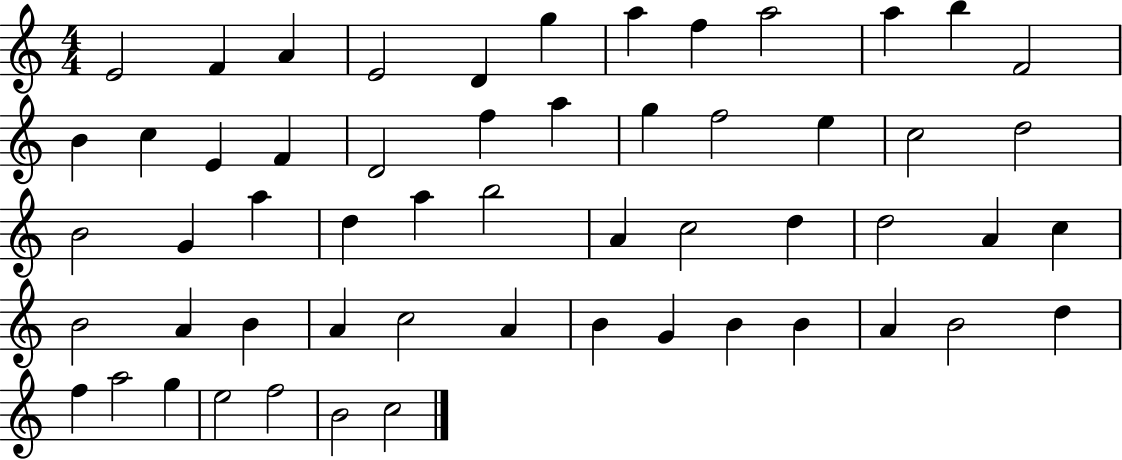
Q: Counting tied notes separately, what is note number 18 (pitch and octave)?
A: F5